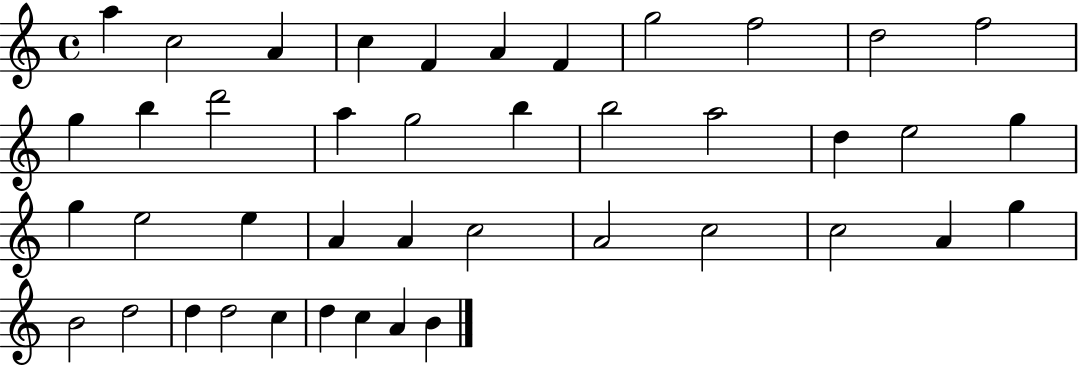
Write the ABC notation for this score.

X:1
T:
M:C
L:1/8
K:C
a2 c4 A2 | c2 F2 A2 F2 | g4 f4 | d4 f4 |
g2 b2 d'4 | a2 g4 b2 | b4 a4 | d2 e4 g2 |
g2 e4 e2 | A2 A2 c4 | A4 c4 | c4 A2 g2 |
B4 d4 | d2 d4 c2 | d2 c2 A2 B2 |]